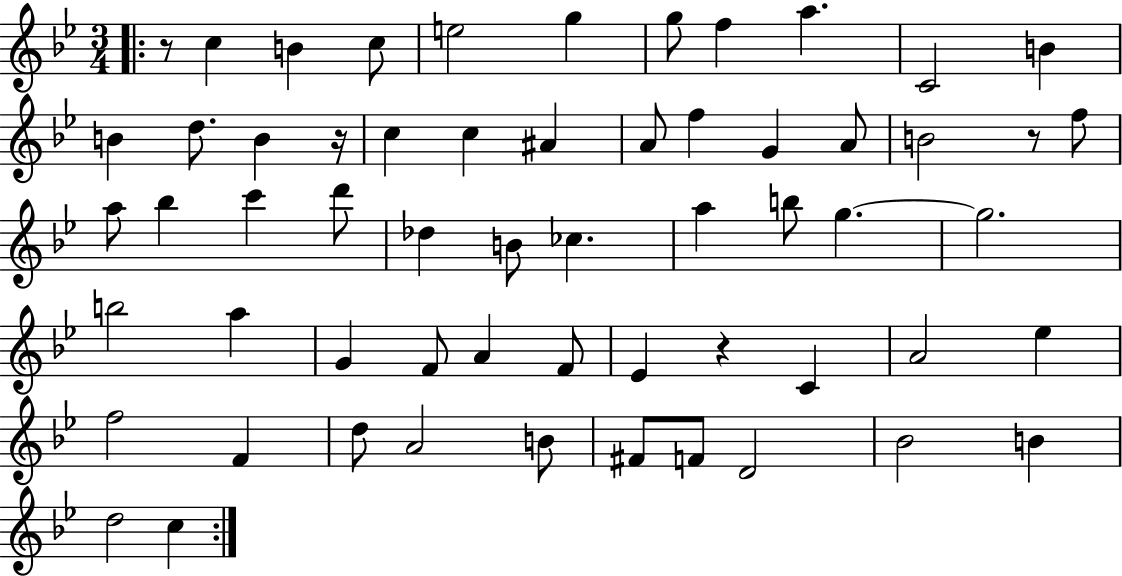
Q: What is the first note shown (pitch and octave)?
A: C5